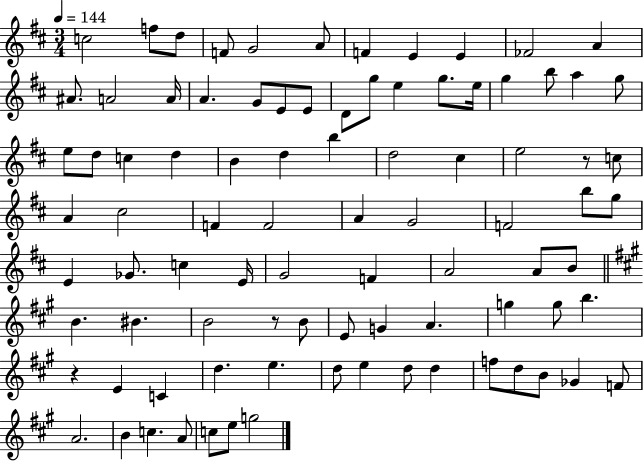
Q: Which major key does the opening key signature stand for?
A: D major